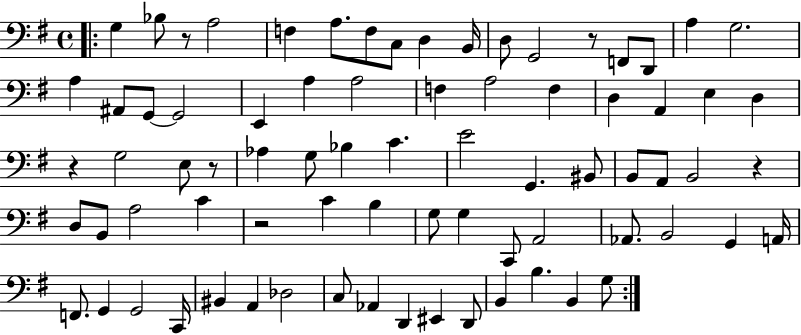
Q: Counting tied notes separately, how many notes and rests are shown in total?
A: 77